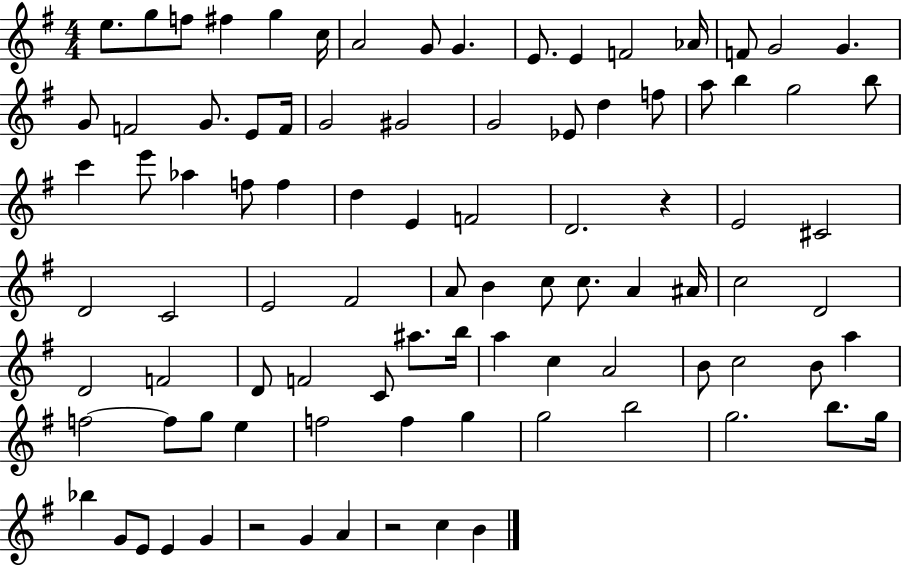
X:1
T:
M:4/4
L:1/8
K:G
e3/2 g =f ^f2 g2 c/2 | A4 G G3 | E3/2 E2 =F4 _A/2 | =F G4 G3 |
G =F4 G3/2 E =F/2 | G4 ^G4 | G4 _E d2 =f | a b2 g4 b |
c'2 e' _a2 =f =f2 | d2 E2 =F4 | D6 z2 | E4 ^C4 |
D4 C4 | E4 F4 | A B2 c c3/2 A2 ^A/2 | c4 D4 |
D4 =F4 | D =F4 C ^a3/2 b/2 | a2 c2 A4 | B c4 B a2 |
=f4- =f g e2 | =f4 =f2 g2 | g4 b4 | g6 b3/2 g/2 |
_b2 G E E2 G2 | z4 G2 A2 | z4 c2 B2 |]